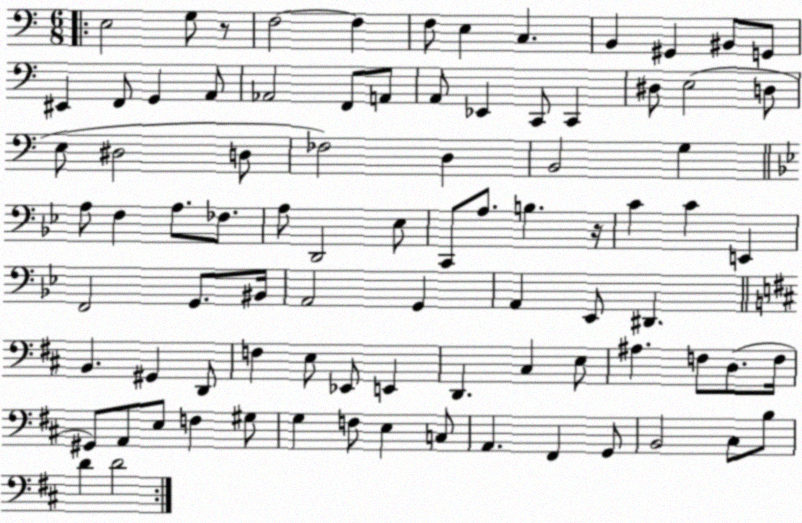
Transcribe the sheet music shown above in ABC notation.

X:1
T:
M:6/8
L:1/8
K:C clef=bass
|: E,4 G, z | F,4- F,2 | F, E,2 C,3 | B,,2 ^G,,2 ^B,, =G,, |
^E,,2 F,, G,,2 A,, | _A,,4 F,, =A,, | A,, _E,,2 C,, C,,2 | ^D, (E,4 =D, |
E, ^D,4 =D, | _F,4) D,2 | B,,4 G,2 ||
K:Bb clef=bass
A, F,2 A,3/2 _F,3/2 | A, D,,4 E, | C,, A,3/2 =B,3 z/2 | C2 C2 =E,,2 |
F,,4 G,,3/2 ^B,,/2 | A,,4 G,,2 | A,,2 E,, ^D,,3 ||
K:D clef=bass
B,,3 ^G,,2 D,, | =F,2 E, _E,, =E,,2 | D,,3 C,2 E, | ^A,3 =F, (D,3/2 =F,/2 |
^G,,) A,, E, =F,2 ^G, | G,2 =F, E,2 =C, | A,,3 F,,2 G,, | B,,4 C, B, |
D2 D4 :|